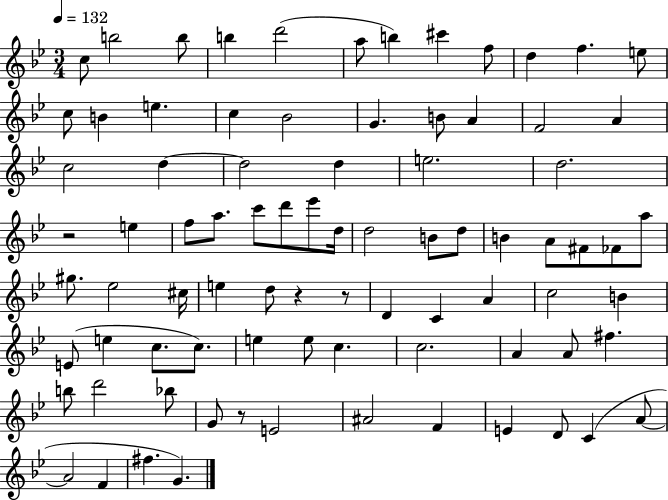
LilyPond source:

{
  \clef treble
  \numericTimeSignature
  \time 3/4
  \key bes \major
  \tempo 4 = 132
  c''8 b''2 b''8 | b''4 d'''2( | a''8 b''4) cis'''4 f''8 | d''4 f''4. e''8 | \break c''8 b'4 e''4. | c''4 bes'2 | g'4. b'8 a'4 | f'2 a'4 | \break c''2 d''4~ | d''2 d''4 | e''2. | d''2. | \break r2 e''4 | f''8 a''8. c'''8 d'''8 ees'''8 d''16 | d''2 b'8 d''8 | b'4 a'8 fis'8 fes'8 a''8 | \break gis''8. ees''2 cis''16 | e''4 d''8 r4 r8 | d'4 c'4 a'4 | c''2 b'4 | \break e'8( e''4 c''8. c''8.) | e''4 e''8 c''4. | c''2. | a'4 a'8 fis''4. | \break b''8 d'''2 bes''8 | g'8 r8 e'2 | ais'2 f'4 | e'4 d'8 c'4( a'8~ | \break a'2 f'4 | fis''4. g'4.) | \bar "|."
}